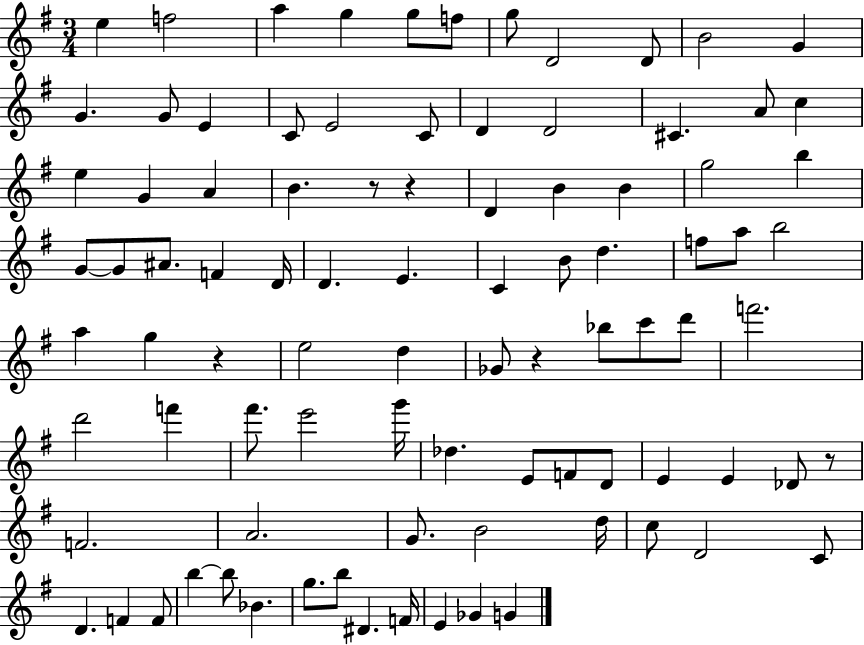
X:1
T:
M:3/4
L:1/8
K:G
e2 =f4 | a2 g2 g =f | g D4 D | B4 G2 |
G3 G E2 | C E4 C | D2 D4 | ^C3 A =c2 |
e2 G2 A2 | B3 z z2 | D2 B2 B2 | g4 b2 |
G- G ^A3/2 =F2 D/2 | D3 E3 | C2 B d3 | =f a b4 |
a2 g2 z2 | e4 d2 | _G z2 _b c' d' | =f'6 |
d'4 =f'2 | f'3/2 e'4 g'/2 | _d3 E =F =D | E2 E2 _D z |
=F6 | A6 | G3/2 B4 d/2 | c D4 C |
D3 =F2 =F | b2- b _B3 | g3/2 b ^D3 =F/2 | E2 _G2 =G2 |]